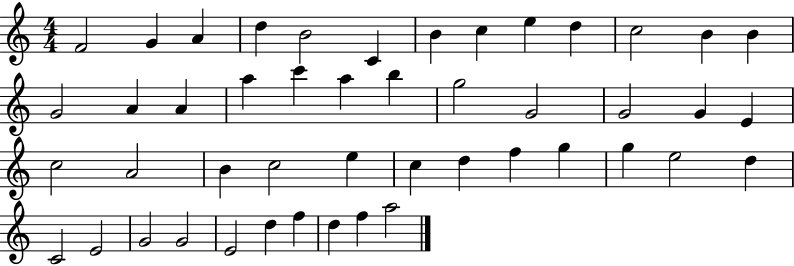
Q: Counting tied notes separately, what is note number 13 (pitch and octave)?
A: B4